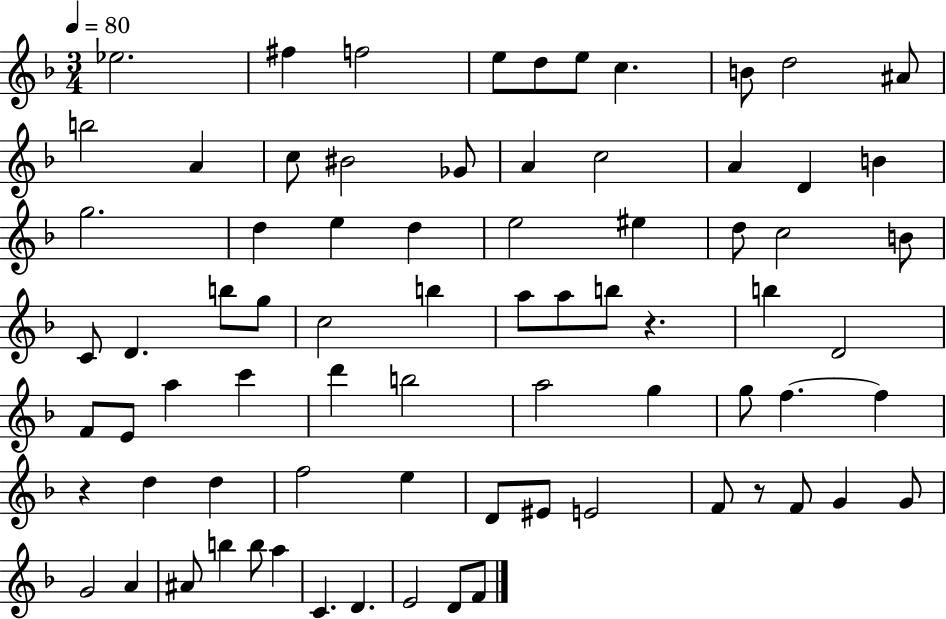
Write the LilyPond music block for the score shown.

{
  \clef treble
  \numericTimeSignature
  \time 3/4
  \key f \major
  \tempo 4 = 80
  ees''2. | fis''4 f''2 | e''8 d''8 e''8 c''4. | b'8 d''2 ais'8 | \break b''2 a'4 | c''8 bis'2 ges'8 | a'4 c''2 | a'4 d'4 b'4 | \break g''2. | d''4 e''4 d''4 | e''2 eis''4 | d''8 c''2 b'8 | \break c'8 d'4. b''8 g''8 | c''2 b''4 | a''8 a''8 b''8 r4. | b''4 d'2 | \break f'8 e'8 a''4 c'''4 | d'''4 b''2 | a''2 g''4 | g''8 f''4.~ f''4 | \break r4 d''4 d''4 | f''2 e''4 | d'8 eis'8 e'2 | f'8 r8 f'8 g'4 g'8 | \break g'2 a'4 | ais'8 b''4 b''8 a''4 | c'4. d'4. | e'2 d'8 f'8 | \break \bar "|."
}